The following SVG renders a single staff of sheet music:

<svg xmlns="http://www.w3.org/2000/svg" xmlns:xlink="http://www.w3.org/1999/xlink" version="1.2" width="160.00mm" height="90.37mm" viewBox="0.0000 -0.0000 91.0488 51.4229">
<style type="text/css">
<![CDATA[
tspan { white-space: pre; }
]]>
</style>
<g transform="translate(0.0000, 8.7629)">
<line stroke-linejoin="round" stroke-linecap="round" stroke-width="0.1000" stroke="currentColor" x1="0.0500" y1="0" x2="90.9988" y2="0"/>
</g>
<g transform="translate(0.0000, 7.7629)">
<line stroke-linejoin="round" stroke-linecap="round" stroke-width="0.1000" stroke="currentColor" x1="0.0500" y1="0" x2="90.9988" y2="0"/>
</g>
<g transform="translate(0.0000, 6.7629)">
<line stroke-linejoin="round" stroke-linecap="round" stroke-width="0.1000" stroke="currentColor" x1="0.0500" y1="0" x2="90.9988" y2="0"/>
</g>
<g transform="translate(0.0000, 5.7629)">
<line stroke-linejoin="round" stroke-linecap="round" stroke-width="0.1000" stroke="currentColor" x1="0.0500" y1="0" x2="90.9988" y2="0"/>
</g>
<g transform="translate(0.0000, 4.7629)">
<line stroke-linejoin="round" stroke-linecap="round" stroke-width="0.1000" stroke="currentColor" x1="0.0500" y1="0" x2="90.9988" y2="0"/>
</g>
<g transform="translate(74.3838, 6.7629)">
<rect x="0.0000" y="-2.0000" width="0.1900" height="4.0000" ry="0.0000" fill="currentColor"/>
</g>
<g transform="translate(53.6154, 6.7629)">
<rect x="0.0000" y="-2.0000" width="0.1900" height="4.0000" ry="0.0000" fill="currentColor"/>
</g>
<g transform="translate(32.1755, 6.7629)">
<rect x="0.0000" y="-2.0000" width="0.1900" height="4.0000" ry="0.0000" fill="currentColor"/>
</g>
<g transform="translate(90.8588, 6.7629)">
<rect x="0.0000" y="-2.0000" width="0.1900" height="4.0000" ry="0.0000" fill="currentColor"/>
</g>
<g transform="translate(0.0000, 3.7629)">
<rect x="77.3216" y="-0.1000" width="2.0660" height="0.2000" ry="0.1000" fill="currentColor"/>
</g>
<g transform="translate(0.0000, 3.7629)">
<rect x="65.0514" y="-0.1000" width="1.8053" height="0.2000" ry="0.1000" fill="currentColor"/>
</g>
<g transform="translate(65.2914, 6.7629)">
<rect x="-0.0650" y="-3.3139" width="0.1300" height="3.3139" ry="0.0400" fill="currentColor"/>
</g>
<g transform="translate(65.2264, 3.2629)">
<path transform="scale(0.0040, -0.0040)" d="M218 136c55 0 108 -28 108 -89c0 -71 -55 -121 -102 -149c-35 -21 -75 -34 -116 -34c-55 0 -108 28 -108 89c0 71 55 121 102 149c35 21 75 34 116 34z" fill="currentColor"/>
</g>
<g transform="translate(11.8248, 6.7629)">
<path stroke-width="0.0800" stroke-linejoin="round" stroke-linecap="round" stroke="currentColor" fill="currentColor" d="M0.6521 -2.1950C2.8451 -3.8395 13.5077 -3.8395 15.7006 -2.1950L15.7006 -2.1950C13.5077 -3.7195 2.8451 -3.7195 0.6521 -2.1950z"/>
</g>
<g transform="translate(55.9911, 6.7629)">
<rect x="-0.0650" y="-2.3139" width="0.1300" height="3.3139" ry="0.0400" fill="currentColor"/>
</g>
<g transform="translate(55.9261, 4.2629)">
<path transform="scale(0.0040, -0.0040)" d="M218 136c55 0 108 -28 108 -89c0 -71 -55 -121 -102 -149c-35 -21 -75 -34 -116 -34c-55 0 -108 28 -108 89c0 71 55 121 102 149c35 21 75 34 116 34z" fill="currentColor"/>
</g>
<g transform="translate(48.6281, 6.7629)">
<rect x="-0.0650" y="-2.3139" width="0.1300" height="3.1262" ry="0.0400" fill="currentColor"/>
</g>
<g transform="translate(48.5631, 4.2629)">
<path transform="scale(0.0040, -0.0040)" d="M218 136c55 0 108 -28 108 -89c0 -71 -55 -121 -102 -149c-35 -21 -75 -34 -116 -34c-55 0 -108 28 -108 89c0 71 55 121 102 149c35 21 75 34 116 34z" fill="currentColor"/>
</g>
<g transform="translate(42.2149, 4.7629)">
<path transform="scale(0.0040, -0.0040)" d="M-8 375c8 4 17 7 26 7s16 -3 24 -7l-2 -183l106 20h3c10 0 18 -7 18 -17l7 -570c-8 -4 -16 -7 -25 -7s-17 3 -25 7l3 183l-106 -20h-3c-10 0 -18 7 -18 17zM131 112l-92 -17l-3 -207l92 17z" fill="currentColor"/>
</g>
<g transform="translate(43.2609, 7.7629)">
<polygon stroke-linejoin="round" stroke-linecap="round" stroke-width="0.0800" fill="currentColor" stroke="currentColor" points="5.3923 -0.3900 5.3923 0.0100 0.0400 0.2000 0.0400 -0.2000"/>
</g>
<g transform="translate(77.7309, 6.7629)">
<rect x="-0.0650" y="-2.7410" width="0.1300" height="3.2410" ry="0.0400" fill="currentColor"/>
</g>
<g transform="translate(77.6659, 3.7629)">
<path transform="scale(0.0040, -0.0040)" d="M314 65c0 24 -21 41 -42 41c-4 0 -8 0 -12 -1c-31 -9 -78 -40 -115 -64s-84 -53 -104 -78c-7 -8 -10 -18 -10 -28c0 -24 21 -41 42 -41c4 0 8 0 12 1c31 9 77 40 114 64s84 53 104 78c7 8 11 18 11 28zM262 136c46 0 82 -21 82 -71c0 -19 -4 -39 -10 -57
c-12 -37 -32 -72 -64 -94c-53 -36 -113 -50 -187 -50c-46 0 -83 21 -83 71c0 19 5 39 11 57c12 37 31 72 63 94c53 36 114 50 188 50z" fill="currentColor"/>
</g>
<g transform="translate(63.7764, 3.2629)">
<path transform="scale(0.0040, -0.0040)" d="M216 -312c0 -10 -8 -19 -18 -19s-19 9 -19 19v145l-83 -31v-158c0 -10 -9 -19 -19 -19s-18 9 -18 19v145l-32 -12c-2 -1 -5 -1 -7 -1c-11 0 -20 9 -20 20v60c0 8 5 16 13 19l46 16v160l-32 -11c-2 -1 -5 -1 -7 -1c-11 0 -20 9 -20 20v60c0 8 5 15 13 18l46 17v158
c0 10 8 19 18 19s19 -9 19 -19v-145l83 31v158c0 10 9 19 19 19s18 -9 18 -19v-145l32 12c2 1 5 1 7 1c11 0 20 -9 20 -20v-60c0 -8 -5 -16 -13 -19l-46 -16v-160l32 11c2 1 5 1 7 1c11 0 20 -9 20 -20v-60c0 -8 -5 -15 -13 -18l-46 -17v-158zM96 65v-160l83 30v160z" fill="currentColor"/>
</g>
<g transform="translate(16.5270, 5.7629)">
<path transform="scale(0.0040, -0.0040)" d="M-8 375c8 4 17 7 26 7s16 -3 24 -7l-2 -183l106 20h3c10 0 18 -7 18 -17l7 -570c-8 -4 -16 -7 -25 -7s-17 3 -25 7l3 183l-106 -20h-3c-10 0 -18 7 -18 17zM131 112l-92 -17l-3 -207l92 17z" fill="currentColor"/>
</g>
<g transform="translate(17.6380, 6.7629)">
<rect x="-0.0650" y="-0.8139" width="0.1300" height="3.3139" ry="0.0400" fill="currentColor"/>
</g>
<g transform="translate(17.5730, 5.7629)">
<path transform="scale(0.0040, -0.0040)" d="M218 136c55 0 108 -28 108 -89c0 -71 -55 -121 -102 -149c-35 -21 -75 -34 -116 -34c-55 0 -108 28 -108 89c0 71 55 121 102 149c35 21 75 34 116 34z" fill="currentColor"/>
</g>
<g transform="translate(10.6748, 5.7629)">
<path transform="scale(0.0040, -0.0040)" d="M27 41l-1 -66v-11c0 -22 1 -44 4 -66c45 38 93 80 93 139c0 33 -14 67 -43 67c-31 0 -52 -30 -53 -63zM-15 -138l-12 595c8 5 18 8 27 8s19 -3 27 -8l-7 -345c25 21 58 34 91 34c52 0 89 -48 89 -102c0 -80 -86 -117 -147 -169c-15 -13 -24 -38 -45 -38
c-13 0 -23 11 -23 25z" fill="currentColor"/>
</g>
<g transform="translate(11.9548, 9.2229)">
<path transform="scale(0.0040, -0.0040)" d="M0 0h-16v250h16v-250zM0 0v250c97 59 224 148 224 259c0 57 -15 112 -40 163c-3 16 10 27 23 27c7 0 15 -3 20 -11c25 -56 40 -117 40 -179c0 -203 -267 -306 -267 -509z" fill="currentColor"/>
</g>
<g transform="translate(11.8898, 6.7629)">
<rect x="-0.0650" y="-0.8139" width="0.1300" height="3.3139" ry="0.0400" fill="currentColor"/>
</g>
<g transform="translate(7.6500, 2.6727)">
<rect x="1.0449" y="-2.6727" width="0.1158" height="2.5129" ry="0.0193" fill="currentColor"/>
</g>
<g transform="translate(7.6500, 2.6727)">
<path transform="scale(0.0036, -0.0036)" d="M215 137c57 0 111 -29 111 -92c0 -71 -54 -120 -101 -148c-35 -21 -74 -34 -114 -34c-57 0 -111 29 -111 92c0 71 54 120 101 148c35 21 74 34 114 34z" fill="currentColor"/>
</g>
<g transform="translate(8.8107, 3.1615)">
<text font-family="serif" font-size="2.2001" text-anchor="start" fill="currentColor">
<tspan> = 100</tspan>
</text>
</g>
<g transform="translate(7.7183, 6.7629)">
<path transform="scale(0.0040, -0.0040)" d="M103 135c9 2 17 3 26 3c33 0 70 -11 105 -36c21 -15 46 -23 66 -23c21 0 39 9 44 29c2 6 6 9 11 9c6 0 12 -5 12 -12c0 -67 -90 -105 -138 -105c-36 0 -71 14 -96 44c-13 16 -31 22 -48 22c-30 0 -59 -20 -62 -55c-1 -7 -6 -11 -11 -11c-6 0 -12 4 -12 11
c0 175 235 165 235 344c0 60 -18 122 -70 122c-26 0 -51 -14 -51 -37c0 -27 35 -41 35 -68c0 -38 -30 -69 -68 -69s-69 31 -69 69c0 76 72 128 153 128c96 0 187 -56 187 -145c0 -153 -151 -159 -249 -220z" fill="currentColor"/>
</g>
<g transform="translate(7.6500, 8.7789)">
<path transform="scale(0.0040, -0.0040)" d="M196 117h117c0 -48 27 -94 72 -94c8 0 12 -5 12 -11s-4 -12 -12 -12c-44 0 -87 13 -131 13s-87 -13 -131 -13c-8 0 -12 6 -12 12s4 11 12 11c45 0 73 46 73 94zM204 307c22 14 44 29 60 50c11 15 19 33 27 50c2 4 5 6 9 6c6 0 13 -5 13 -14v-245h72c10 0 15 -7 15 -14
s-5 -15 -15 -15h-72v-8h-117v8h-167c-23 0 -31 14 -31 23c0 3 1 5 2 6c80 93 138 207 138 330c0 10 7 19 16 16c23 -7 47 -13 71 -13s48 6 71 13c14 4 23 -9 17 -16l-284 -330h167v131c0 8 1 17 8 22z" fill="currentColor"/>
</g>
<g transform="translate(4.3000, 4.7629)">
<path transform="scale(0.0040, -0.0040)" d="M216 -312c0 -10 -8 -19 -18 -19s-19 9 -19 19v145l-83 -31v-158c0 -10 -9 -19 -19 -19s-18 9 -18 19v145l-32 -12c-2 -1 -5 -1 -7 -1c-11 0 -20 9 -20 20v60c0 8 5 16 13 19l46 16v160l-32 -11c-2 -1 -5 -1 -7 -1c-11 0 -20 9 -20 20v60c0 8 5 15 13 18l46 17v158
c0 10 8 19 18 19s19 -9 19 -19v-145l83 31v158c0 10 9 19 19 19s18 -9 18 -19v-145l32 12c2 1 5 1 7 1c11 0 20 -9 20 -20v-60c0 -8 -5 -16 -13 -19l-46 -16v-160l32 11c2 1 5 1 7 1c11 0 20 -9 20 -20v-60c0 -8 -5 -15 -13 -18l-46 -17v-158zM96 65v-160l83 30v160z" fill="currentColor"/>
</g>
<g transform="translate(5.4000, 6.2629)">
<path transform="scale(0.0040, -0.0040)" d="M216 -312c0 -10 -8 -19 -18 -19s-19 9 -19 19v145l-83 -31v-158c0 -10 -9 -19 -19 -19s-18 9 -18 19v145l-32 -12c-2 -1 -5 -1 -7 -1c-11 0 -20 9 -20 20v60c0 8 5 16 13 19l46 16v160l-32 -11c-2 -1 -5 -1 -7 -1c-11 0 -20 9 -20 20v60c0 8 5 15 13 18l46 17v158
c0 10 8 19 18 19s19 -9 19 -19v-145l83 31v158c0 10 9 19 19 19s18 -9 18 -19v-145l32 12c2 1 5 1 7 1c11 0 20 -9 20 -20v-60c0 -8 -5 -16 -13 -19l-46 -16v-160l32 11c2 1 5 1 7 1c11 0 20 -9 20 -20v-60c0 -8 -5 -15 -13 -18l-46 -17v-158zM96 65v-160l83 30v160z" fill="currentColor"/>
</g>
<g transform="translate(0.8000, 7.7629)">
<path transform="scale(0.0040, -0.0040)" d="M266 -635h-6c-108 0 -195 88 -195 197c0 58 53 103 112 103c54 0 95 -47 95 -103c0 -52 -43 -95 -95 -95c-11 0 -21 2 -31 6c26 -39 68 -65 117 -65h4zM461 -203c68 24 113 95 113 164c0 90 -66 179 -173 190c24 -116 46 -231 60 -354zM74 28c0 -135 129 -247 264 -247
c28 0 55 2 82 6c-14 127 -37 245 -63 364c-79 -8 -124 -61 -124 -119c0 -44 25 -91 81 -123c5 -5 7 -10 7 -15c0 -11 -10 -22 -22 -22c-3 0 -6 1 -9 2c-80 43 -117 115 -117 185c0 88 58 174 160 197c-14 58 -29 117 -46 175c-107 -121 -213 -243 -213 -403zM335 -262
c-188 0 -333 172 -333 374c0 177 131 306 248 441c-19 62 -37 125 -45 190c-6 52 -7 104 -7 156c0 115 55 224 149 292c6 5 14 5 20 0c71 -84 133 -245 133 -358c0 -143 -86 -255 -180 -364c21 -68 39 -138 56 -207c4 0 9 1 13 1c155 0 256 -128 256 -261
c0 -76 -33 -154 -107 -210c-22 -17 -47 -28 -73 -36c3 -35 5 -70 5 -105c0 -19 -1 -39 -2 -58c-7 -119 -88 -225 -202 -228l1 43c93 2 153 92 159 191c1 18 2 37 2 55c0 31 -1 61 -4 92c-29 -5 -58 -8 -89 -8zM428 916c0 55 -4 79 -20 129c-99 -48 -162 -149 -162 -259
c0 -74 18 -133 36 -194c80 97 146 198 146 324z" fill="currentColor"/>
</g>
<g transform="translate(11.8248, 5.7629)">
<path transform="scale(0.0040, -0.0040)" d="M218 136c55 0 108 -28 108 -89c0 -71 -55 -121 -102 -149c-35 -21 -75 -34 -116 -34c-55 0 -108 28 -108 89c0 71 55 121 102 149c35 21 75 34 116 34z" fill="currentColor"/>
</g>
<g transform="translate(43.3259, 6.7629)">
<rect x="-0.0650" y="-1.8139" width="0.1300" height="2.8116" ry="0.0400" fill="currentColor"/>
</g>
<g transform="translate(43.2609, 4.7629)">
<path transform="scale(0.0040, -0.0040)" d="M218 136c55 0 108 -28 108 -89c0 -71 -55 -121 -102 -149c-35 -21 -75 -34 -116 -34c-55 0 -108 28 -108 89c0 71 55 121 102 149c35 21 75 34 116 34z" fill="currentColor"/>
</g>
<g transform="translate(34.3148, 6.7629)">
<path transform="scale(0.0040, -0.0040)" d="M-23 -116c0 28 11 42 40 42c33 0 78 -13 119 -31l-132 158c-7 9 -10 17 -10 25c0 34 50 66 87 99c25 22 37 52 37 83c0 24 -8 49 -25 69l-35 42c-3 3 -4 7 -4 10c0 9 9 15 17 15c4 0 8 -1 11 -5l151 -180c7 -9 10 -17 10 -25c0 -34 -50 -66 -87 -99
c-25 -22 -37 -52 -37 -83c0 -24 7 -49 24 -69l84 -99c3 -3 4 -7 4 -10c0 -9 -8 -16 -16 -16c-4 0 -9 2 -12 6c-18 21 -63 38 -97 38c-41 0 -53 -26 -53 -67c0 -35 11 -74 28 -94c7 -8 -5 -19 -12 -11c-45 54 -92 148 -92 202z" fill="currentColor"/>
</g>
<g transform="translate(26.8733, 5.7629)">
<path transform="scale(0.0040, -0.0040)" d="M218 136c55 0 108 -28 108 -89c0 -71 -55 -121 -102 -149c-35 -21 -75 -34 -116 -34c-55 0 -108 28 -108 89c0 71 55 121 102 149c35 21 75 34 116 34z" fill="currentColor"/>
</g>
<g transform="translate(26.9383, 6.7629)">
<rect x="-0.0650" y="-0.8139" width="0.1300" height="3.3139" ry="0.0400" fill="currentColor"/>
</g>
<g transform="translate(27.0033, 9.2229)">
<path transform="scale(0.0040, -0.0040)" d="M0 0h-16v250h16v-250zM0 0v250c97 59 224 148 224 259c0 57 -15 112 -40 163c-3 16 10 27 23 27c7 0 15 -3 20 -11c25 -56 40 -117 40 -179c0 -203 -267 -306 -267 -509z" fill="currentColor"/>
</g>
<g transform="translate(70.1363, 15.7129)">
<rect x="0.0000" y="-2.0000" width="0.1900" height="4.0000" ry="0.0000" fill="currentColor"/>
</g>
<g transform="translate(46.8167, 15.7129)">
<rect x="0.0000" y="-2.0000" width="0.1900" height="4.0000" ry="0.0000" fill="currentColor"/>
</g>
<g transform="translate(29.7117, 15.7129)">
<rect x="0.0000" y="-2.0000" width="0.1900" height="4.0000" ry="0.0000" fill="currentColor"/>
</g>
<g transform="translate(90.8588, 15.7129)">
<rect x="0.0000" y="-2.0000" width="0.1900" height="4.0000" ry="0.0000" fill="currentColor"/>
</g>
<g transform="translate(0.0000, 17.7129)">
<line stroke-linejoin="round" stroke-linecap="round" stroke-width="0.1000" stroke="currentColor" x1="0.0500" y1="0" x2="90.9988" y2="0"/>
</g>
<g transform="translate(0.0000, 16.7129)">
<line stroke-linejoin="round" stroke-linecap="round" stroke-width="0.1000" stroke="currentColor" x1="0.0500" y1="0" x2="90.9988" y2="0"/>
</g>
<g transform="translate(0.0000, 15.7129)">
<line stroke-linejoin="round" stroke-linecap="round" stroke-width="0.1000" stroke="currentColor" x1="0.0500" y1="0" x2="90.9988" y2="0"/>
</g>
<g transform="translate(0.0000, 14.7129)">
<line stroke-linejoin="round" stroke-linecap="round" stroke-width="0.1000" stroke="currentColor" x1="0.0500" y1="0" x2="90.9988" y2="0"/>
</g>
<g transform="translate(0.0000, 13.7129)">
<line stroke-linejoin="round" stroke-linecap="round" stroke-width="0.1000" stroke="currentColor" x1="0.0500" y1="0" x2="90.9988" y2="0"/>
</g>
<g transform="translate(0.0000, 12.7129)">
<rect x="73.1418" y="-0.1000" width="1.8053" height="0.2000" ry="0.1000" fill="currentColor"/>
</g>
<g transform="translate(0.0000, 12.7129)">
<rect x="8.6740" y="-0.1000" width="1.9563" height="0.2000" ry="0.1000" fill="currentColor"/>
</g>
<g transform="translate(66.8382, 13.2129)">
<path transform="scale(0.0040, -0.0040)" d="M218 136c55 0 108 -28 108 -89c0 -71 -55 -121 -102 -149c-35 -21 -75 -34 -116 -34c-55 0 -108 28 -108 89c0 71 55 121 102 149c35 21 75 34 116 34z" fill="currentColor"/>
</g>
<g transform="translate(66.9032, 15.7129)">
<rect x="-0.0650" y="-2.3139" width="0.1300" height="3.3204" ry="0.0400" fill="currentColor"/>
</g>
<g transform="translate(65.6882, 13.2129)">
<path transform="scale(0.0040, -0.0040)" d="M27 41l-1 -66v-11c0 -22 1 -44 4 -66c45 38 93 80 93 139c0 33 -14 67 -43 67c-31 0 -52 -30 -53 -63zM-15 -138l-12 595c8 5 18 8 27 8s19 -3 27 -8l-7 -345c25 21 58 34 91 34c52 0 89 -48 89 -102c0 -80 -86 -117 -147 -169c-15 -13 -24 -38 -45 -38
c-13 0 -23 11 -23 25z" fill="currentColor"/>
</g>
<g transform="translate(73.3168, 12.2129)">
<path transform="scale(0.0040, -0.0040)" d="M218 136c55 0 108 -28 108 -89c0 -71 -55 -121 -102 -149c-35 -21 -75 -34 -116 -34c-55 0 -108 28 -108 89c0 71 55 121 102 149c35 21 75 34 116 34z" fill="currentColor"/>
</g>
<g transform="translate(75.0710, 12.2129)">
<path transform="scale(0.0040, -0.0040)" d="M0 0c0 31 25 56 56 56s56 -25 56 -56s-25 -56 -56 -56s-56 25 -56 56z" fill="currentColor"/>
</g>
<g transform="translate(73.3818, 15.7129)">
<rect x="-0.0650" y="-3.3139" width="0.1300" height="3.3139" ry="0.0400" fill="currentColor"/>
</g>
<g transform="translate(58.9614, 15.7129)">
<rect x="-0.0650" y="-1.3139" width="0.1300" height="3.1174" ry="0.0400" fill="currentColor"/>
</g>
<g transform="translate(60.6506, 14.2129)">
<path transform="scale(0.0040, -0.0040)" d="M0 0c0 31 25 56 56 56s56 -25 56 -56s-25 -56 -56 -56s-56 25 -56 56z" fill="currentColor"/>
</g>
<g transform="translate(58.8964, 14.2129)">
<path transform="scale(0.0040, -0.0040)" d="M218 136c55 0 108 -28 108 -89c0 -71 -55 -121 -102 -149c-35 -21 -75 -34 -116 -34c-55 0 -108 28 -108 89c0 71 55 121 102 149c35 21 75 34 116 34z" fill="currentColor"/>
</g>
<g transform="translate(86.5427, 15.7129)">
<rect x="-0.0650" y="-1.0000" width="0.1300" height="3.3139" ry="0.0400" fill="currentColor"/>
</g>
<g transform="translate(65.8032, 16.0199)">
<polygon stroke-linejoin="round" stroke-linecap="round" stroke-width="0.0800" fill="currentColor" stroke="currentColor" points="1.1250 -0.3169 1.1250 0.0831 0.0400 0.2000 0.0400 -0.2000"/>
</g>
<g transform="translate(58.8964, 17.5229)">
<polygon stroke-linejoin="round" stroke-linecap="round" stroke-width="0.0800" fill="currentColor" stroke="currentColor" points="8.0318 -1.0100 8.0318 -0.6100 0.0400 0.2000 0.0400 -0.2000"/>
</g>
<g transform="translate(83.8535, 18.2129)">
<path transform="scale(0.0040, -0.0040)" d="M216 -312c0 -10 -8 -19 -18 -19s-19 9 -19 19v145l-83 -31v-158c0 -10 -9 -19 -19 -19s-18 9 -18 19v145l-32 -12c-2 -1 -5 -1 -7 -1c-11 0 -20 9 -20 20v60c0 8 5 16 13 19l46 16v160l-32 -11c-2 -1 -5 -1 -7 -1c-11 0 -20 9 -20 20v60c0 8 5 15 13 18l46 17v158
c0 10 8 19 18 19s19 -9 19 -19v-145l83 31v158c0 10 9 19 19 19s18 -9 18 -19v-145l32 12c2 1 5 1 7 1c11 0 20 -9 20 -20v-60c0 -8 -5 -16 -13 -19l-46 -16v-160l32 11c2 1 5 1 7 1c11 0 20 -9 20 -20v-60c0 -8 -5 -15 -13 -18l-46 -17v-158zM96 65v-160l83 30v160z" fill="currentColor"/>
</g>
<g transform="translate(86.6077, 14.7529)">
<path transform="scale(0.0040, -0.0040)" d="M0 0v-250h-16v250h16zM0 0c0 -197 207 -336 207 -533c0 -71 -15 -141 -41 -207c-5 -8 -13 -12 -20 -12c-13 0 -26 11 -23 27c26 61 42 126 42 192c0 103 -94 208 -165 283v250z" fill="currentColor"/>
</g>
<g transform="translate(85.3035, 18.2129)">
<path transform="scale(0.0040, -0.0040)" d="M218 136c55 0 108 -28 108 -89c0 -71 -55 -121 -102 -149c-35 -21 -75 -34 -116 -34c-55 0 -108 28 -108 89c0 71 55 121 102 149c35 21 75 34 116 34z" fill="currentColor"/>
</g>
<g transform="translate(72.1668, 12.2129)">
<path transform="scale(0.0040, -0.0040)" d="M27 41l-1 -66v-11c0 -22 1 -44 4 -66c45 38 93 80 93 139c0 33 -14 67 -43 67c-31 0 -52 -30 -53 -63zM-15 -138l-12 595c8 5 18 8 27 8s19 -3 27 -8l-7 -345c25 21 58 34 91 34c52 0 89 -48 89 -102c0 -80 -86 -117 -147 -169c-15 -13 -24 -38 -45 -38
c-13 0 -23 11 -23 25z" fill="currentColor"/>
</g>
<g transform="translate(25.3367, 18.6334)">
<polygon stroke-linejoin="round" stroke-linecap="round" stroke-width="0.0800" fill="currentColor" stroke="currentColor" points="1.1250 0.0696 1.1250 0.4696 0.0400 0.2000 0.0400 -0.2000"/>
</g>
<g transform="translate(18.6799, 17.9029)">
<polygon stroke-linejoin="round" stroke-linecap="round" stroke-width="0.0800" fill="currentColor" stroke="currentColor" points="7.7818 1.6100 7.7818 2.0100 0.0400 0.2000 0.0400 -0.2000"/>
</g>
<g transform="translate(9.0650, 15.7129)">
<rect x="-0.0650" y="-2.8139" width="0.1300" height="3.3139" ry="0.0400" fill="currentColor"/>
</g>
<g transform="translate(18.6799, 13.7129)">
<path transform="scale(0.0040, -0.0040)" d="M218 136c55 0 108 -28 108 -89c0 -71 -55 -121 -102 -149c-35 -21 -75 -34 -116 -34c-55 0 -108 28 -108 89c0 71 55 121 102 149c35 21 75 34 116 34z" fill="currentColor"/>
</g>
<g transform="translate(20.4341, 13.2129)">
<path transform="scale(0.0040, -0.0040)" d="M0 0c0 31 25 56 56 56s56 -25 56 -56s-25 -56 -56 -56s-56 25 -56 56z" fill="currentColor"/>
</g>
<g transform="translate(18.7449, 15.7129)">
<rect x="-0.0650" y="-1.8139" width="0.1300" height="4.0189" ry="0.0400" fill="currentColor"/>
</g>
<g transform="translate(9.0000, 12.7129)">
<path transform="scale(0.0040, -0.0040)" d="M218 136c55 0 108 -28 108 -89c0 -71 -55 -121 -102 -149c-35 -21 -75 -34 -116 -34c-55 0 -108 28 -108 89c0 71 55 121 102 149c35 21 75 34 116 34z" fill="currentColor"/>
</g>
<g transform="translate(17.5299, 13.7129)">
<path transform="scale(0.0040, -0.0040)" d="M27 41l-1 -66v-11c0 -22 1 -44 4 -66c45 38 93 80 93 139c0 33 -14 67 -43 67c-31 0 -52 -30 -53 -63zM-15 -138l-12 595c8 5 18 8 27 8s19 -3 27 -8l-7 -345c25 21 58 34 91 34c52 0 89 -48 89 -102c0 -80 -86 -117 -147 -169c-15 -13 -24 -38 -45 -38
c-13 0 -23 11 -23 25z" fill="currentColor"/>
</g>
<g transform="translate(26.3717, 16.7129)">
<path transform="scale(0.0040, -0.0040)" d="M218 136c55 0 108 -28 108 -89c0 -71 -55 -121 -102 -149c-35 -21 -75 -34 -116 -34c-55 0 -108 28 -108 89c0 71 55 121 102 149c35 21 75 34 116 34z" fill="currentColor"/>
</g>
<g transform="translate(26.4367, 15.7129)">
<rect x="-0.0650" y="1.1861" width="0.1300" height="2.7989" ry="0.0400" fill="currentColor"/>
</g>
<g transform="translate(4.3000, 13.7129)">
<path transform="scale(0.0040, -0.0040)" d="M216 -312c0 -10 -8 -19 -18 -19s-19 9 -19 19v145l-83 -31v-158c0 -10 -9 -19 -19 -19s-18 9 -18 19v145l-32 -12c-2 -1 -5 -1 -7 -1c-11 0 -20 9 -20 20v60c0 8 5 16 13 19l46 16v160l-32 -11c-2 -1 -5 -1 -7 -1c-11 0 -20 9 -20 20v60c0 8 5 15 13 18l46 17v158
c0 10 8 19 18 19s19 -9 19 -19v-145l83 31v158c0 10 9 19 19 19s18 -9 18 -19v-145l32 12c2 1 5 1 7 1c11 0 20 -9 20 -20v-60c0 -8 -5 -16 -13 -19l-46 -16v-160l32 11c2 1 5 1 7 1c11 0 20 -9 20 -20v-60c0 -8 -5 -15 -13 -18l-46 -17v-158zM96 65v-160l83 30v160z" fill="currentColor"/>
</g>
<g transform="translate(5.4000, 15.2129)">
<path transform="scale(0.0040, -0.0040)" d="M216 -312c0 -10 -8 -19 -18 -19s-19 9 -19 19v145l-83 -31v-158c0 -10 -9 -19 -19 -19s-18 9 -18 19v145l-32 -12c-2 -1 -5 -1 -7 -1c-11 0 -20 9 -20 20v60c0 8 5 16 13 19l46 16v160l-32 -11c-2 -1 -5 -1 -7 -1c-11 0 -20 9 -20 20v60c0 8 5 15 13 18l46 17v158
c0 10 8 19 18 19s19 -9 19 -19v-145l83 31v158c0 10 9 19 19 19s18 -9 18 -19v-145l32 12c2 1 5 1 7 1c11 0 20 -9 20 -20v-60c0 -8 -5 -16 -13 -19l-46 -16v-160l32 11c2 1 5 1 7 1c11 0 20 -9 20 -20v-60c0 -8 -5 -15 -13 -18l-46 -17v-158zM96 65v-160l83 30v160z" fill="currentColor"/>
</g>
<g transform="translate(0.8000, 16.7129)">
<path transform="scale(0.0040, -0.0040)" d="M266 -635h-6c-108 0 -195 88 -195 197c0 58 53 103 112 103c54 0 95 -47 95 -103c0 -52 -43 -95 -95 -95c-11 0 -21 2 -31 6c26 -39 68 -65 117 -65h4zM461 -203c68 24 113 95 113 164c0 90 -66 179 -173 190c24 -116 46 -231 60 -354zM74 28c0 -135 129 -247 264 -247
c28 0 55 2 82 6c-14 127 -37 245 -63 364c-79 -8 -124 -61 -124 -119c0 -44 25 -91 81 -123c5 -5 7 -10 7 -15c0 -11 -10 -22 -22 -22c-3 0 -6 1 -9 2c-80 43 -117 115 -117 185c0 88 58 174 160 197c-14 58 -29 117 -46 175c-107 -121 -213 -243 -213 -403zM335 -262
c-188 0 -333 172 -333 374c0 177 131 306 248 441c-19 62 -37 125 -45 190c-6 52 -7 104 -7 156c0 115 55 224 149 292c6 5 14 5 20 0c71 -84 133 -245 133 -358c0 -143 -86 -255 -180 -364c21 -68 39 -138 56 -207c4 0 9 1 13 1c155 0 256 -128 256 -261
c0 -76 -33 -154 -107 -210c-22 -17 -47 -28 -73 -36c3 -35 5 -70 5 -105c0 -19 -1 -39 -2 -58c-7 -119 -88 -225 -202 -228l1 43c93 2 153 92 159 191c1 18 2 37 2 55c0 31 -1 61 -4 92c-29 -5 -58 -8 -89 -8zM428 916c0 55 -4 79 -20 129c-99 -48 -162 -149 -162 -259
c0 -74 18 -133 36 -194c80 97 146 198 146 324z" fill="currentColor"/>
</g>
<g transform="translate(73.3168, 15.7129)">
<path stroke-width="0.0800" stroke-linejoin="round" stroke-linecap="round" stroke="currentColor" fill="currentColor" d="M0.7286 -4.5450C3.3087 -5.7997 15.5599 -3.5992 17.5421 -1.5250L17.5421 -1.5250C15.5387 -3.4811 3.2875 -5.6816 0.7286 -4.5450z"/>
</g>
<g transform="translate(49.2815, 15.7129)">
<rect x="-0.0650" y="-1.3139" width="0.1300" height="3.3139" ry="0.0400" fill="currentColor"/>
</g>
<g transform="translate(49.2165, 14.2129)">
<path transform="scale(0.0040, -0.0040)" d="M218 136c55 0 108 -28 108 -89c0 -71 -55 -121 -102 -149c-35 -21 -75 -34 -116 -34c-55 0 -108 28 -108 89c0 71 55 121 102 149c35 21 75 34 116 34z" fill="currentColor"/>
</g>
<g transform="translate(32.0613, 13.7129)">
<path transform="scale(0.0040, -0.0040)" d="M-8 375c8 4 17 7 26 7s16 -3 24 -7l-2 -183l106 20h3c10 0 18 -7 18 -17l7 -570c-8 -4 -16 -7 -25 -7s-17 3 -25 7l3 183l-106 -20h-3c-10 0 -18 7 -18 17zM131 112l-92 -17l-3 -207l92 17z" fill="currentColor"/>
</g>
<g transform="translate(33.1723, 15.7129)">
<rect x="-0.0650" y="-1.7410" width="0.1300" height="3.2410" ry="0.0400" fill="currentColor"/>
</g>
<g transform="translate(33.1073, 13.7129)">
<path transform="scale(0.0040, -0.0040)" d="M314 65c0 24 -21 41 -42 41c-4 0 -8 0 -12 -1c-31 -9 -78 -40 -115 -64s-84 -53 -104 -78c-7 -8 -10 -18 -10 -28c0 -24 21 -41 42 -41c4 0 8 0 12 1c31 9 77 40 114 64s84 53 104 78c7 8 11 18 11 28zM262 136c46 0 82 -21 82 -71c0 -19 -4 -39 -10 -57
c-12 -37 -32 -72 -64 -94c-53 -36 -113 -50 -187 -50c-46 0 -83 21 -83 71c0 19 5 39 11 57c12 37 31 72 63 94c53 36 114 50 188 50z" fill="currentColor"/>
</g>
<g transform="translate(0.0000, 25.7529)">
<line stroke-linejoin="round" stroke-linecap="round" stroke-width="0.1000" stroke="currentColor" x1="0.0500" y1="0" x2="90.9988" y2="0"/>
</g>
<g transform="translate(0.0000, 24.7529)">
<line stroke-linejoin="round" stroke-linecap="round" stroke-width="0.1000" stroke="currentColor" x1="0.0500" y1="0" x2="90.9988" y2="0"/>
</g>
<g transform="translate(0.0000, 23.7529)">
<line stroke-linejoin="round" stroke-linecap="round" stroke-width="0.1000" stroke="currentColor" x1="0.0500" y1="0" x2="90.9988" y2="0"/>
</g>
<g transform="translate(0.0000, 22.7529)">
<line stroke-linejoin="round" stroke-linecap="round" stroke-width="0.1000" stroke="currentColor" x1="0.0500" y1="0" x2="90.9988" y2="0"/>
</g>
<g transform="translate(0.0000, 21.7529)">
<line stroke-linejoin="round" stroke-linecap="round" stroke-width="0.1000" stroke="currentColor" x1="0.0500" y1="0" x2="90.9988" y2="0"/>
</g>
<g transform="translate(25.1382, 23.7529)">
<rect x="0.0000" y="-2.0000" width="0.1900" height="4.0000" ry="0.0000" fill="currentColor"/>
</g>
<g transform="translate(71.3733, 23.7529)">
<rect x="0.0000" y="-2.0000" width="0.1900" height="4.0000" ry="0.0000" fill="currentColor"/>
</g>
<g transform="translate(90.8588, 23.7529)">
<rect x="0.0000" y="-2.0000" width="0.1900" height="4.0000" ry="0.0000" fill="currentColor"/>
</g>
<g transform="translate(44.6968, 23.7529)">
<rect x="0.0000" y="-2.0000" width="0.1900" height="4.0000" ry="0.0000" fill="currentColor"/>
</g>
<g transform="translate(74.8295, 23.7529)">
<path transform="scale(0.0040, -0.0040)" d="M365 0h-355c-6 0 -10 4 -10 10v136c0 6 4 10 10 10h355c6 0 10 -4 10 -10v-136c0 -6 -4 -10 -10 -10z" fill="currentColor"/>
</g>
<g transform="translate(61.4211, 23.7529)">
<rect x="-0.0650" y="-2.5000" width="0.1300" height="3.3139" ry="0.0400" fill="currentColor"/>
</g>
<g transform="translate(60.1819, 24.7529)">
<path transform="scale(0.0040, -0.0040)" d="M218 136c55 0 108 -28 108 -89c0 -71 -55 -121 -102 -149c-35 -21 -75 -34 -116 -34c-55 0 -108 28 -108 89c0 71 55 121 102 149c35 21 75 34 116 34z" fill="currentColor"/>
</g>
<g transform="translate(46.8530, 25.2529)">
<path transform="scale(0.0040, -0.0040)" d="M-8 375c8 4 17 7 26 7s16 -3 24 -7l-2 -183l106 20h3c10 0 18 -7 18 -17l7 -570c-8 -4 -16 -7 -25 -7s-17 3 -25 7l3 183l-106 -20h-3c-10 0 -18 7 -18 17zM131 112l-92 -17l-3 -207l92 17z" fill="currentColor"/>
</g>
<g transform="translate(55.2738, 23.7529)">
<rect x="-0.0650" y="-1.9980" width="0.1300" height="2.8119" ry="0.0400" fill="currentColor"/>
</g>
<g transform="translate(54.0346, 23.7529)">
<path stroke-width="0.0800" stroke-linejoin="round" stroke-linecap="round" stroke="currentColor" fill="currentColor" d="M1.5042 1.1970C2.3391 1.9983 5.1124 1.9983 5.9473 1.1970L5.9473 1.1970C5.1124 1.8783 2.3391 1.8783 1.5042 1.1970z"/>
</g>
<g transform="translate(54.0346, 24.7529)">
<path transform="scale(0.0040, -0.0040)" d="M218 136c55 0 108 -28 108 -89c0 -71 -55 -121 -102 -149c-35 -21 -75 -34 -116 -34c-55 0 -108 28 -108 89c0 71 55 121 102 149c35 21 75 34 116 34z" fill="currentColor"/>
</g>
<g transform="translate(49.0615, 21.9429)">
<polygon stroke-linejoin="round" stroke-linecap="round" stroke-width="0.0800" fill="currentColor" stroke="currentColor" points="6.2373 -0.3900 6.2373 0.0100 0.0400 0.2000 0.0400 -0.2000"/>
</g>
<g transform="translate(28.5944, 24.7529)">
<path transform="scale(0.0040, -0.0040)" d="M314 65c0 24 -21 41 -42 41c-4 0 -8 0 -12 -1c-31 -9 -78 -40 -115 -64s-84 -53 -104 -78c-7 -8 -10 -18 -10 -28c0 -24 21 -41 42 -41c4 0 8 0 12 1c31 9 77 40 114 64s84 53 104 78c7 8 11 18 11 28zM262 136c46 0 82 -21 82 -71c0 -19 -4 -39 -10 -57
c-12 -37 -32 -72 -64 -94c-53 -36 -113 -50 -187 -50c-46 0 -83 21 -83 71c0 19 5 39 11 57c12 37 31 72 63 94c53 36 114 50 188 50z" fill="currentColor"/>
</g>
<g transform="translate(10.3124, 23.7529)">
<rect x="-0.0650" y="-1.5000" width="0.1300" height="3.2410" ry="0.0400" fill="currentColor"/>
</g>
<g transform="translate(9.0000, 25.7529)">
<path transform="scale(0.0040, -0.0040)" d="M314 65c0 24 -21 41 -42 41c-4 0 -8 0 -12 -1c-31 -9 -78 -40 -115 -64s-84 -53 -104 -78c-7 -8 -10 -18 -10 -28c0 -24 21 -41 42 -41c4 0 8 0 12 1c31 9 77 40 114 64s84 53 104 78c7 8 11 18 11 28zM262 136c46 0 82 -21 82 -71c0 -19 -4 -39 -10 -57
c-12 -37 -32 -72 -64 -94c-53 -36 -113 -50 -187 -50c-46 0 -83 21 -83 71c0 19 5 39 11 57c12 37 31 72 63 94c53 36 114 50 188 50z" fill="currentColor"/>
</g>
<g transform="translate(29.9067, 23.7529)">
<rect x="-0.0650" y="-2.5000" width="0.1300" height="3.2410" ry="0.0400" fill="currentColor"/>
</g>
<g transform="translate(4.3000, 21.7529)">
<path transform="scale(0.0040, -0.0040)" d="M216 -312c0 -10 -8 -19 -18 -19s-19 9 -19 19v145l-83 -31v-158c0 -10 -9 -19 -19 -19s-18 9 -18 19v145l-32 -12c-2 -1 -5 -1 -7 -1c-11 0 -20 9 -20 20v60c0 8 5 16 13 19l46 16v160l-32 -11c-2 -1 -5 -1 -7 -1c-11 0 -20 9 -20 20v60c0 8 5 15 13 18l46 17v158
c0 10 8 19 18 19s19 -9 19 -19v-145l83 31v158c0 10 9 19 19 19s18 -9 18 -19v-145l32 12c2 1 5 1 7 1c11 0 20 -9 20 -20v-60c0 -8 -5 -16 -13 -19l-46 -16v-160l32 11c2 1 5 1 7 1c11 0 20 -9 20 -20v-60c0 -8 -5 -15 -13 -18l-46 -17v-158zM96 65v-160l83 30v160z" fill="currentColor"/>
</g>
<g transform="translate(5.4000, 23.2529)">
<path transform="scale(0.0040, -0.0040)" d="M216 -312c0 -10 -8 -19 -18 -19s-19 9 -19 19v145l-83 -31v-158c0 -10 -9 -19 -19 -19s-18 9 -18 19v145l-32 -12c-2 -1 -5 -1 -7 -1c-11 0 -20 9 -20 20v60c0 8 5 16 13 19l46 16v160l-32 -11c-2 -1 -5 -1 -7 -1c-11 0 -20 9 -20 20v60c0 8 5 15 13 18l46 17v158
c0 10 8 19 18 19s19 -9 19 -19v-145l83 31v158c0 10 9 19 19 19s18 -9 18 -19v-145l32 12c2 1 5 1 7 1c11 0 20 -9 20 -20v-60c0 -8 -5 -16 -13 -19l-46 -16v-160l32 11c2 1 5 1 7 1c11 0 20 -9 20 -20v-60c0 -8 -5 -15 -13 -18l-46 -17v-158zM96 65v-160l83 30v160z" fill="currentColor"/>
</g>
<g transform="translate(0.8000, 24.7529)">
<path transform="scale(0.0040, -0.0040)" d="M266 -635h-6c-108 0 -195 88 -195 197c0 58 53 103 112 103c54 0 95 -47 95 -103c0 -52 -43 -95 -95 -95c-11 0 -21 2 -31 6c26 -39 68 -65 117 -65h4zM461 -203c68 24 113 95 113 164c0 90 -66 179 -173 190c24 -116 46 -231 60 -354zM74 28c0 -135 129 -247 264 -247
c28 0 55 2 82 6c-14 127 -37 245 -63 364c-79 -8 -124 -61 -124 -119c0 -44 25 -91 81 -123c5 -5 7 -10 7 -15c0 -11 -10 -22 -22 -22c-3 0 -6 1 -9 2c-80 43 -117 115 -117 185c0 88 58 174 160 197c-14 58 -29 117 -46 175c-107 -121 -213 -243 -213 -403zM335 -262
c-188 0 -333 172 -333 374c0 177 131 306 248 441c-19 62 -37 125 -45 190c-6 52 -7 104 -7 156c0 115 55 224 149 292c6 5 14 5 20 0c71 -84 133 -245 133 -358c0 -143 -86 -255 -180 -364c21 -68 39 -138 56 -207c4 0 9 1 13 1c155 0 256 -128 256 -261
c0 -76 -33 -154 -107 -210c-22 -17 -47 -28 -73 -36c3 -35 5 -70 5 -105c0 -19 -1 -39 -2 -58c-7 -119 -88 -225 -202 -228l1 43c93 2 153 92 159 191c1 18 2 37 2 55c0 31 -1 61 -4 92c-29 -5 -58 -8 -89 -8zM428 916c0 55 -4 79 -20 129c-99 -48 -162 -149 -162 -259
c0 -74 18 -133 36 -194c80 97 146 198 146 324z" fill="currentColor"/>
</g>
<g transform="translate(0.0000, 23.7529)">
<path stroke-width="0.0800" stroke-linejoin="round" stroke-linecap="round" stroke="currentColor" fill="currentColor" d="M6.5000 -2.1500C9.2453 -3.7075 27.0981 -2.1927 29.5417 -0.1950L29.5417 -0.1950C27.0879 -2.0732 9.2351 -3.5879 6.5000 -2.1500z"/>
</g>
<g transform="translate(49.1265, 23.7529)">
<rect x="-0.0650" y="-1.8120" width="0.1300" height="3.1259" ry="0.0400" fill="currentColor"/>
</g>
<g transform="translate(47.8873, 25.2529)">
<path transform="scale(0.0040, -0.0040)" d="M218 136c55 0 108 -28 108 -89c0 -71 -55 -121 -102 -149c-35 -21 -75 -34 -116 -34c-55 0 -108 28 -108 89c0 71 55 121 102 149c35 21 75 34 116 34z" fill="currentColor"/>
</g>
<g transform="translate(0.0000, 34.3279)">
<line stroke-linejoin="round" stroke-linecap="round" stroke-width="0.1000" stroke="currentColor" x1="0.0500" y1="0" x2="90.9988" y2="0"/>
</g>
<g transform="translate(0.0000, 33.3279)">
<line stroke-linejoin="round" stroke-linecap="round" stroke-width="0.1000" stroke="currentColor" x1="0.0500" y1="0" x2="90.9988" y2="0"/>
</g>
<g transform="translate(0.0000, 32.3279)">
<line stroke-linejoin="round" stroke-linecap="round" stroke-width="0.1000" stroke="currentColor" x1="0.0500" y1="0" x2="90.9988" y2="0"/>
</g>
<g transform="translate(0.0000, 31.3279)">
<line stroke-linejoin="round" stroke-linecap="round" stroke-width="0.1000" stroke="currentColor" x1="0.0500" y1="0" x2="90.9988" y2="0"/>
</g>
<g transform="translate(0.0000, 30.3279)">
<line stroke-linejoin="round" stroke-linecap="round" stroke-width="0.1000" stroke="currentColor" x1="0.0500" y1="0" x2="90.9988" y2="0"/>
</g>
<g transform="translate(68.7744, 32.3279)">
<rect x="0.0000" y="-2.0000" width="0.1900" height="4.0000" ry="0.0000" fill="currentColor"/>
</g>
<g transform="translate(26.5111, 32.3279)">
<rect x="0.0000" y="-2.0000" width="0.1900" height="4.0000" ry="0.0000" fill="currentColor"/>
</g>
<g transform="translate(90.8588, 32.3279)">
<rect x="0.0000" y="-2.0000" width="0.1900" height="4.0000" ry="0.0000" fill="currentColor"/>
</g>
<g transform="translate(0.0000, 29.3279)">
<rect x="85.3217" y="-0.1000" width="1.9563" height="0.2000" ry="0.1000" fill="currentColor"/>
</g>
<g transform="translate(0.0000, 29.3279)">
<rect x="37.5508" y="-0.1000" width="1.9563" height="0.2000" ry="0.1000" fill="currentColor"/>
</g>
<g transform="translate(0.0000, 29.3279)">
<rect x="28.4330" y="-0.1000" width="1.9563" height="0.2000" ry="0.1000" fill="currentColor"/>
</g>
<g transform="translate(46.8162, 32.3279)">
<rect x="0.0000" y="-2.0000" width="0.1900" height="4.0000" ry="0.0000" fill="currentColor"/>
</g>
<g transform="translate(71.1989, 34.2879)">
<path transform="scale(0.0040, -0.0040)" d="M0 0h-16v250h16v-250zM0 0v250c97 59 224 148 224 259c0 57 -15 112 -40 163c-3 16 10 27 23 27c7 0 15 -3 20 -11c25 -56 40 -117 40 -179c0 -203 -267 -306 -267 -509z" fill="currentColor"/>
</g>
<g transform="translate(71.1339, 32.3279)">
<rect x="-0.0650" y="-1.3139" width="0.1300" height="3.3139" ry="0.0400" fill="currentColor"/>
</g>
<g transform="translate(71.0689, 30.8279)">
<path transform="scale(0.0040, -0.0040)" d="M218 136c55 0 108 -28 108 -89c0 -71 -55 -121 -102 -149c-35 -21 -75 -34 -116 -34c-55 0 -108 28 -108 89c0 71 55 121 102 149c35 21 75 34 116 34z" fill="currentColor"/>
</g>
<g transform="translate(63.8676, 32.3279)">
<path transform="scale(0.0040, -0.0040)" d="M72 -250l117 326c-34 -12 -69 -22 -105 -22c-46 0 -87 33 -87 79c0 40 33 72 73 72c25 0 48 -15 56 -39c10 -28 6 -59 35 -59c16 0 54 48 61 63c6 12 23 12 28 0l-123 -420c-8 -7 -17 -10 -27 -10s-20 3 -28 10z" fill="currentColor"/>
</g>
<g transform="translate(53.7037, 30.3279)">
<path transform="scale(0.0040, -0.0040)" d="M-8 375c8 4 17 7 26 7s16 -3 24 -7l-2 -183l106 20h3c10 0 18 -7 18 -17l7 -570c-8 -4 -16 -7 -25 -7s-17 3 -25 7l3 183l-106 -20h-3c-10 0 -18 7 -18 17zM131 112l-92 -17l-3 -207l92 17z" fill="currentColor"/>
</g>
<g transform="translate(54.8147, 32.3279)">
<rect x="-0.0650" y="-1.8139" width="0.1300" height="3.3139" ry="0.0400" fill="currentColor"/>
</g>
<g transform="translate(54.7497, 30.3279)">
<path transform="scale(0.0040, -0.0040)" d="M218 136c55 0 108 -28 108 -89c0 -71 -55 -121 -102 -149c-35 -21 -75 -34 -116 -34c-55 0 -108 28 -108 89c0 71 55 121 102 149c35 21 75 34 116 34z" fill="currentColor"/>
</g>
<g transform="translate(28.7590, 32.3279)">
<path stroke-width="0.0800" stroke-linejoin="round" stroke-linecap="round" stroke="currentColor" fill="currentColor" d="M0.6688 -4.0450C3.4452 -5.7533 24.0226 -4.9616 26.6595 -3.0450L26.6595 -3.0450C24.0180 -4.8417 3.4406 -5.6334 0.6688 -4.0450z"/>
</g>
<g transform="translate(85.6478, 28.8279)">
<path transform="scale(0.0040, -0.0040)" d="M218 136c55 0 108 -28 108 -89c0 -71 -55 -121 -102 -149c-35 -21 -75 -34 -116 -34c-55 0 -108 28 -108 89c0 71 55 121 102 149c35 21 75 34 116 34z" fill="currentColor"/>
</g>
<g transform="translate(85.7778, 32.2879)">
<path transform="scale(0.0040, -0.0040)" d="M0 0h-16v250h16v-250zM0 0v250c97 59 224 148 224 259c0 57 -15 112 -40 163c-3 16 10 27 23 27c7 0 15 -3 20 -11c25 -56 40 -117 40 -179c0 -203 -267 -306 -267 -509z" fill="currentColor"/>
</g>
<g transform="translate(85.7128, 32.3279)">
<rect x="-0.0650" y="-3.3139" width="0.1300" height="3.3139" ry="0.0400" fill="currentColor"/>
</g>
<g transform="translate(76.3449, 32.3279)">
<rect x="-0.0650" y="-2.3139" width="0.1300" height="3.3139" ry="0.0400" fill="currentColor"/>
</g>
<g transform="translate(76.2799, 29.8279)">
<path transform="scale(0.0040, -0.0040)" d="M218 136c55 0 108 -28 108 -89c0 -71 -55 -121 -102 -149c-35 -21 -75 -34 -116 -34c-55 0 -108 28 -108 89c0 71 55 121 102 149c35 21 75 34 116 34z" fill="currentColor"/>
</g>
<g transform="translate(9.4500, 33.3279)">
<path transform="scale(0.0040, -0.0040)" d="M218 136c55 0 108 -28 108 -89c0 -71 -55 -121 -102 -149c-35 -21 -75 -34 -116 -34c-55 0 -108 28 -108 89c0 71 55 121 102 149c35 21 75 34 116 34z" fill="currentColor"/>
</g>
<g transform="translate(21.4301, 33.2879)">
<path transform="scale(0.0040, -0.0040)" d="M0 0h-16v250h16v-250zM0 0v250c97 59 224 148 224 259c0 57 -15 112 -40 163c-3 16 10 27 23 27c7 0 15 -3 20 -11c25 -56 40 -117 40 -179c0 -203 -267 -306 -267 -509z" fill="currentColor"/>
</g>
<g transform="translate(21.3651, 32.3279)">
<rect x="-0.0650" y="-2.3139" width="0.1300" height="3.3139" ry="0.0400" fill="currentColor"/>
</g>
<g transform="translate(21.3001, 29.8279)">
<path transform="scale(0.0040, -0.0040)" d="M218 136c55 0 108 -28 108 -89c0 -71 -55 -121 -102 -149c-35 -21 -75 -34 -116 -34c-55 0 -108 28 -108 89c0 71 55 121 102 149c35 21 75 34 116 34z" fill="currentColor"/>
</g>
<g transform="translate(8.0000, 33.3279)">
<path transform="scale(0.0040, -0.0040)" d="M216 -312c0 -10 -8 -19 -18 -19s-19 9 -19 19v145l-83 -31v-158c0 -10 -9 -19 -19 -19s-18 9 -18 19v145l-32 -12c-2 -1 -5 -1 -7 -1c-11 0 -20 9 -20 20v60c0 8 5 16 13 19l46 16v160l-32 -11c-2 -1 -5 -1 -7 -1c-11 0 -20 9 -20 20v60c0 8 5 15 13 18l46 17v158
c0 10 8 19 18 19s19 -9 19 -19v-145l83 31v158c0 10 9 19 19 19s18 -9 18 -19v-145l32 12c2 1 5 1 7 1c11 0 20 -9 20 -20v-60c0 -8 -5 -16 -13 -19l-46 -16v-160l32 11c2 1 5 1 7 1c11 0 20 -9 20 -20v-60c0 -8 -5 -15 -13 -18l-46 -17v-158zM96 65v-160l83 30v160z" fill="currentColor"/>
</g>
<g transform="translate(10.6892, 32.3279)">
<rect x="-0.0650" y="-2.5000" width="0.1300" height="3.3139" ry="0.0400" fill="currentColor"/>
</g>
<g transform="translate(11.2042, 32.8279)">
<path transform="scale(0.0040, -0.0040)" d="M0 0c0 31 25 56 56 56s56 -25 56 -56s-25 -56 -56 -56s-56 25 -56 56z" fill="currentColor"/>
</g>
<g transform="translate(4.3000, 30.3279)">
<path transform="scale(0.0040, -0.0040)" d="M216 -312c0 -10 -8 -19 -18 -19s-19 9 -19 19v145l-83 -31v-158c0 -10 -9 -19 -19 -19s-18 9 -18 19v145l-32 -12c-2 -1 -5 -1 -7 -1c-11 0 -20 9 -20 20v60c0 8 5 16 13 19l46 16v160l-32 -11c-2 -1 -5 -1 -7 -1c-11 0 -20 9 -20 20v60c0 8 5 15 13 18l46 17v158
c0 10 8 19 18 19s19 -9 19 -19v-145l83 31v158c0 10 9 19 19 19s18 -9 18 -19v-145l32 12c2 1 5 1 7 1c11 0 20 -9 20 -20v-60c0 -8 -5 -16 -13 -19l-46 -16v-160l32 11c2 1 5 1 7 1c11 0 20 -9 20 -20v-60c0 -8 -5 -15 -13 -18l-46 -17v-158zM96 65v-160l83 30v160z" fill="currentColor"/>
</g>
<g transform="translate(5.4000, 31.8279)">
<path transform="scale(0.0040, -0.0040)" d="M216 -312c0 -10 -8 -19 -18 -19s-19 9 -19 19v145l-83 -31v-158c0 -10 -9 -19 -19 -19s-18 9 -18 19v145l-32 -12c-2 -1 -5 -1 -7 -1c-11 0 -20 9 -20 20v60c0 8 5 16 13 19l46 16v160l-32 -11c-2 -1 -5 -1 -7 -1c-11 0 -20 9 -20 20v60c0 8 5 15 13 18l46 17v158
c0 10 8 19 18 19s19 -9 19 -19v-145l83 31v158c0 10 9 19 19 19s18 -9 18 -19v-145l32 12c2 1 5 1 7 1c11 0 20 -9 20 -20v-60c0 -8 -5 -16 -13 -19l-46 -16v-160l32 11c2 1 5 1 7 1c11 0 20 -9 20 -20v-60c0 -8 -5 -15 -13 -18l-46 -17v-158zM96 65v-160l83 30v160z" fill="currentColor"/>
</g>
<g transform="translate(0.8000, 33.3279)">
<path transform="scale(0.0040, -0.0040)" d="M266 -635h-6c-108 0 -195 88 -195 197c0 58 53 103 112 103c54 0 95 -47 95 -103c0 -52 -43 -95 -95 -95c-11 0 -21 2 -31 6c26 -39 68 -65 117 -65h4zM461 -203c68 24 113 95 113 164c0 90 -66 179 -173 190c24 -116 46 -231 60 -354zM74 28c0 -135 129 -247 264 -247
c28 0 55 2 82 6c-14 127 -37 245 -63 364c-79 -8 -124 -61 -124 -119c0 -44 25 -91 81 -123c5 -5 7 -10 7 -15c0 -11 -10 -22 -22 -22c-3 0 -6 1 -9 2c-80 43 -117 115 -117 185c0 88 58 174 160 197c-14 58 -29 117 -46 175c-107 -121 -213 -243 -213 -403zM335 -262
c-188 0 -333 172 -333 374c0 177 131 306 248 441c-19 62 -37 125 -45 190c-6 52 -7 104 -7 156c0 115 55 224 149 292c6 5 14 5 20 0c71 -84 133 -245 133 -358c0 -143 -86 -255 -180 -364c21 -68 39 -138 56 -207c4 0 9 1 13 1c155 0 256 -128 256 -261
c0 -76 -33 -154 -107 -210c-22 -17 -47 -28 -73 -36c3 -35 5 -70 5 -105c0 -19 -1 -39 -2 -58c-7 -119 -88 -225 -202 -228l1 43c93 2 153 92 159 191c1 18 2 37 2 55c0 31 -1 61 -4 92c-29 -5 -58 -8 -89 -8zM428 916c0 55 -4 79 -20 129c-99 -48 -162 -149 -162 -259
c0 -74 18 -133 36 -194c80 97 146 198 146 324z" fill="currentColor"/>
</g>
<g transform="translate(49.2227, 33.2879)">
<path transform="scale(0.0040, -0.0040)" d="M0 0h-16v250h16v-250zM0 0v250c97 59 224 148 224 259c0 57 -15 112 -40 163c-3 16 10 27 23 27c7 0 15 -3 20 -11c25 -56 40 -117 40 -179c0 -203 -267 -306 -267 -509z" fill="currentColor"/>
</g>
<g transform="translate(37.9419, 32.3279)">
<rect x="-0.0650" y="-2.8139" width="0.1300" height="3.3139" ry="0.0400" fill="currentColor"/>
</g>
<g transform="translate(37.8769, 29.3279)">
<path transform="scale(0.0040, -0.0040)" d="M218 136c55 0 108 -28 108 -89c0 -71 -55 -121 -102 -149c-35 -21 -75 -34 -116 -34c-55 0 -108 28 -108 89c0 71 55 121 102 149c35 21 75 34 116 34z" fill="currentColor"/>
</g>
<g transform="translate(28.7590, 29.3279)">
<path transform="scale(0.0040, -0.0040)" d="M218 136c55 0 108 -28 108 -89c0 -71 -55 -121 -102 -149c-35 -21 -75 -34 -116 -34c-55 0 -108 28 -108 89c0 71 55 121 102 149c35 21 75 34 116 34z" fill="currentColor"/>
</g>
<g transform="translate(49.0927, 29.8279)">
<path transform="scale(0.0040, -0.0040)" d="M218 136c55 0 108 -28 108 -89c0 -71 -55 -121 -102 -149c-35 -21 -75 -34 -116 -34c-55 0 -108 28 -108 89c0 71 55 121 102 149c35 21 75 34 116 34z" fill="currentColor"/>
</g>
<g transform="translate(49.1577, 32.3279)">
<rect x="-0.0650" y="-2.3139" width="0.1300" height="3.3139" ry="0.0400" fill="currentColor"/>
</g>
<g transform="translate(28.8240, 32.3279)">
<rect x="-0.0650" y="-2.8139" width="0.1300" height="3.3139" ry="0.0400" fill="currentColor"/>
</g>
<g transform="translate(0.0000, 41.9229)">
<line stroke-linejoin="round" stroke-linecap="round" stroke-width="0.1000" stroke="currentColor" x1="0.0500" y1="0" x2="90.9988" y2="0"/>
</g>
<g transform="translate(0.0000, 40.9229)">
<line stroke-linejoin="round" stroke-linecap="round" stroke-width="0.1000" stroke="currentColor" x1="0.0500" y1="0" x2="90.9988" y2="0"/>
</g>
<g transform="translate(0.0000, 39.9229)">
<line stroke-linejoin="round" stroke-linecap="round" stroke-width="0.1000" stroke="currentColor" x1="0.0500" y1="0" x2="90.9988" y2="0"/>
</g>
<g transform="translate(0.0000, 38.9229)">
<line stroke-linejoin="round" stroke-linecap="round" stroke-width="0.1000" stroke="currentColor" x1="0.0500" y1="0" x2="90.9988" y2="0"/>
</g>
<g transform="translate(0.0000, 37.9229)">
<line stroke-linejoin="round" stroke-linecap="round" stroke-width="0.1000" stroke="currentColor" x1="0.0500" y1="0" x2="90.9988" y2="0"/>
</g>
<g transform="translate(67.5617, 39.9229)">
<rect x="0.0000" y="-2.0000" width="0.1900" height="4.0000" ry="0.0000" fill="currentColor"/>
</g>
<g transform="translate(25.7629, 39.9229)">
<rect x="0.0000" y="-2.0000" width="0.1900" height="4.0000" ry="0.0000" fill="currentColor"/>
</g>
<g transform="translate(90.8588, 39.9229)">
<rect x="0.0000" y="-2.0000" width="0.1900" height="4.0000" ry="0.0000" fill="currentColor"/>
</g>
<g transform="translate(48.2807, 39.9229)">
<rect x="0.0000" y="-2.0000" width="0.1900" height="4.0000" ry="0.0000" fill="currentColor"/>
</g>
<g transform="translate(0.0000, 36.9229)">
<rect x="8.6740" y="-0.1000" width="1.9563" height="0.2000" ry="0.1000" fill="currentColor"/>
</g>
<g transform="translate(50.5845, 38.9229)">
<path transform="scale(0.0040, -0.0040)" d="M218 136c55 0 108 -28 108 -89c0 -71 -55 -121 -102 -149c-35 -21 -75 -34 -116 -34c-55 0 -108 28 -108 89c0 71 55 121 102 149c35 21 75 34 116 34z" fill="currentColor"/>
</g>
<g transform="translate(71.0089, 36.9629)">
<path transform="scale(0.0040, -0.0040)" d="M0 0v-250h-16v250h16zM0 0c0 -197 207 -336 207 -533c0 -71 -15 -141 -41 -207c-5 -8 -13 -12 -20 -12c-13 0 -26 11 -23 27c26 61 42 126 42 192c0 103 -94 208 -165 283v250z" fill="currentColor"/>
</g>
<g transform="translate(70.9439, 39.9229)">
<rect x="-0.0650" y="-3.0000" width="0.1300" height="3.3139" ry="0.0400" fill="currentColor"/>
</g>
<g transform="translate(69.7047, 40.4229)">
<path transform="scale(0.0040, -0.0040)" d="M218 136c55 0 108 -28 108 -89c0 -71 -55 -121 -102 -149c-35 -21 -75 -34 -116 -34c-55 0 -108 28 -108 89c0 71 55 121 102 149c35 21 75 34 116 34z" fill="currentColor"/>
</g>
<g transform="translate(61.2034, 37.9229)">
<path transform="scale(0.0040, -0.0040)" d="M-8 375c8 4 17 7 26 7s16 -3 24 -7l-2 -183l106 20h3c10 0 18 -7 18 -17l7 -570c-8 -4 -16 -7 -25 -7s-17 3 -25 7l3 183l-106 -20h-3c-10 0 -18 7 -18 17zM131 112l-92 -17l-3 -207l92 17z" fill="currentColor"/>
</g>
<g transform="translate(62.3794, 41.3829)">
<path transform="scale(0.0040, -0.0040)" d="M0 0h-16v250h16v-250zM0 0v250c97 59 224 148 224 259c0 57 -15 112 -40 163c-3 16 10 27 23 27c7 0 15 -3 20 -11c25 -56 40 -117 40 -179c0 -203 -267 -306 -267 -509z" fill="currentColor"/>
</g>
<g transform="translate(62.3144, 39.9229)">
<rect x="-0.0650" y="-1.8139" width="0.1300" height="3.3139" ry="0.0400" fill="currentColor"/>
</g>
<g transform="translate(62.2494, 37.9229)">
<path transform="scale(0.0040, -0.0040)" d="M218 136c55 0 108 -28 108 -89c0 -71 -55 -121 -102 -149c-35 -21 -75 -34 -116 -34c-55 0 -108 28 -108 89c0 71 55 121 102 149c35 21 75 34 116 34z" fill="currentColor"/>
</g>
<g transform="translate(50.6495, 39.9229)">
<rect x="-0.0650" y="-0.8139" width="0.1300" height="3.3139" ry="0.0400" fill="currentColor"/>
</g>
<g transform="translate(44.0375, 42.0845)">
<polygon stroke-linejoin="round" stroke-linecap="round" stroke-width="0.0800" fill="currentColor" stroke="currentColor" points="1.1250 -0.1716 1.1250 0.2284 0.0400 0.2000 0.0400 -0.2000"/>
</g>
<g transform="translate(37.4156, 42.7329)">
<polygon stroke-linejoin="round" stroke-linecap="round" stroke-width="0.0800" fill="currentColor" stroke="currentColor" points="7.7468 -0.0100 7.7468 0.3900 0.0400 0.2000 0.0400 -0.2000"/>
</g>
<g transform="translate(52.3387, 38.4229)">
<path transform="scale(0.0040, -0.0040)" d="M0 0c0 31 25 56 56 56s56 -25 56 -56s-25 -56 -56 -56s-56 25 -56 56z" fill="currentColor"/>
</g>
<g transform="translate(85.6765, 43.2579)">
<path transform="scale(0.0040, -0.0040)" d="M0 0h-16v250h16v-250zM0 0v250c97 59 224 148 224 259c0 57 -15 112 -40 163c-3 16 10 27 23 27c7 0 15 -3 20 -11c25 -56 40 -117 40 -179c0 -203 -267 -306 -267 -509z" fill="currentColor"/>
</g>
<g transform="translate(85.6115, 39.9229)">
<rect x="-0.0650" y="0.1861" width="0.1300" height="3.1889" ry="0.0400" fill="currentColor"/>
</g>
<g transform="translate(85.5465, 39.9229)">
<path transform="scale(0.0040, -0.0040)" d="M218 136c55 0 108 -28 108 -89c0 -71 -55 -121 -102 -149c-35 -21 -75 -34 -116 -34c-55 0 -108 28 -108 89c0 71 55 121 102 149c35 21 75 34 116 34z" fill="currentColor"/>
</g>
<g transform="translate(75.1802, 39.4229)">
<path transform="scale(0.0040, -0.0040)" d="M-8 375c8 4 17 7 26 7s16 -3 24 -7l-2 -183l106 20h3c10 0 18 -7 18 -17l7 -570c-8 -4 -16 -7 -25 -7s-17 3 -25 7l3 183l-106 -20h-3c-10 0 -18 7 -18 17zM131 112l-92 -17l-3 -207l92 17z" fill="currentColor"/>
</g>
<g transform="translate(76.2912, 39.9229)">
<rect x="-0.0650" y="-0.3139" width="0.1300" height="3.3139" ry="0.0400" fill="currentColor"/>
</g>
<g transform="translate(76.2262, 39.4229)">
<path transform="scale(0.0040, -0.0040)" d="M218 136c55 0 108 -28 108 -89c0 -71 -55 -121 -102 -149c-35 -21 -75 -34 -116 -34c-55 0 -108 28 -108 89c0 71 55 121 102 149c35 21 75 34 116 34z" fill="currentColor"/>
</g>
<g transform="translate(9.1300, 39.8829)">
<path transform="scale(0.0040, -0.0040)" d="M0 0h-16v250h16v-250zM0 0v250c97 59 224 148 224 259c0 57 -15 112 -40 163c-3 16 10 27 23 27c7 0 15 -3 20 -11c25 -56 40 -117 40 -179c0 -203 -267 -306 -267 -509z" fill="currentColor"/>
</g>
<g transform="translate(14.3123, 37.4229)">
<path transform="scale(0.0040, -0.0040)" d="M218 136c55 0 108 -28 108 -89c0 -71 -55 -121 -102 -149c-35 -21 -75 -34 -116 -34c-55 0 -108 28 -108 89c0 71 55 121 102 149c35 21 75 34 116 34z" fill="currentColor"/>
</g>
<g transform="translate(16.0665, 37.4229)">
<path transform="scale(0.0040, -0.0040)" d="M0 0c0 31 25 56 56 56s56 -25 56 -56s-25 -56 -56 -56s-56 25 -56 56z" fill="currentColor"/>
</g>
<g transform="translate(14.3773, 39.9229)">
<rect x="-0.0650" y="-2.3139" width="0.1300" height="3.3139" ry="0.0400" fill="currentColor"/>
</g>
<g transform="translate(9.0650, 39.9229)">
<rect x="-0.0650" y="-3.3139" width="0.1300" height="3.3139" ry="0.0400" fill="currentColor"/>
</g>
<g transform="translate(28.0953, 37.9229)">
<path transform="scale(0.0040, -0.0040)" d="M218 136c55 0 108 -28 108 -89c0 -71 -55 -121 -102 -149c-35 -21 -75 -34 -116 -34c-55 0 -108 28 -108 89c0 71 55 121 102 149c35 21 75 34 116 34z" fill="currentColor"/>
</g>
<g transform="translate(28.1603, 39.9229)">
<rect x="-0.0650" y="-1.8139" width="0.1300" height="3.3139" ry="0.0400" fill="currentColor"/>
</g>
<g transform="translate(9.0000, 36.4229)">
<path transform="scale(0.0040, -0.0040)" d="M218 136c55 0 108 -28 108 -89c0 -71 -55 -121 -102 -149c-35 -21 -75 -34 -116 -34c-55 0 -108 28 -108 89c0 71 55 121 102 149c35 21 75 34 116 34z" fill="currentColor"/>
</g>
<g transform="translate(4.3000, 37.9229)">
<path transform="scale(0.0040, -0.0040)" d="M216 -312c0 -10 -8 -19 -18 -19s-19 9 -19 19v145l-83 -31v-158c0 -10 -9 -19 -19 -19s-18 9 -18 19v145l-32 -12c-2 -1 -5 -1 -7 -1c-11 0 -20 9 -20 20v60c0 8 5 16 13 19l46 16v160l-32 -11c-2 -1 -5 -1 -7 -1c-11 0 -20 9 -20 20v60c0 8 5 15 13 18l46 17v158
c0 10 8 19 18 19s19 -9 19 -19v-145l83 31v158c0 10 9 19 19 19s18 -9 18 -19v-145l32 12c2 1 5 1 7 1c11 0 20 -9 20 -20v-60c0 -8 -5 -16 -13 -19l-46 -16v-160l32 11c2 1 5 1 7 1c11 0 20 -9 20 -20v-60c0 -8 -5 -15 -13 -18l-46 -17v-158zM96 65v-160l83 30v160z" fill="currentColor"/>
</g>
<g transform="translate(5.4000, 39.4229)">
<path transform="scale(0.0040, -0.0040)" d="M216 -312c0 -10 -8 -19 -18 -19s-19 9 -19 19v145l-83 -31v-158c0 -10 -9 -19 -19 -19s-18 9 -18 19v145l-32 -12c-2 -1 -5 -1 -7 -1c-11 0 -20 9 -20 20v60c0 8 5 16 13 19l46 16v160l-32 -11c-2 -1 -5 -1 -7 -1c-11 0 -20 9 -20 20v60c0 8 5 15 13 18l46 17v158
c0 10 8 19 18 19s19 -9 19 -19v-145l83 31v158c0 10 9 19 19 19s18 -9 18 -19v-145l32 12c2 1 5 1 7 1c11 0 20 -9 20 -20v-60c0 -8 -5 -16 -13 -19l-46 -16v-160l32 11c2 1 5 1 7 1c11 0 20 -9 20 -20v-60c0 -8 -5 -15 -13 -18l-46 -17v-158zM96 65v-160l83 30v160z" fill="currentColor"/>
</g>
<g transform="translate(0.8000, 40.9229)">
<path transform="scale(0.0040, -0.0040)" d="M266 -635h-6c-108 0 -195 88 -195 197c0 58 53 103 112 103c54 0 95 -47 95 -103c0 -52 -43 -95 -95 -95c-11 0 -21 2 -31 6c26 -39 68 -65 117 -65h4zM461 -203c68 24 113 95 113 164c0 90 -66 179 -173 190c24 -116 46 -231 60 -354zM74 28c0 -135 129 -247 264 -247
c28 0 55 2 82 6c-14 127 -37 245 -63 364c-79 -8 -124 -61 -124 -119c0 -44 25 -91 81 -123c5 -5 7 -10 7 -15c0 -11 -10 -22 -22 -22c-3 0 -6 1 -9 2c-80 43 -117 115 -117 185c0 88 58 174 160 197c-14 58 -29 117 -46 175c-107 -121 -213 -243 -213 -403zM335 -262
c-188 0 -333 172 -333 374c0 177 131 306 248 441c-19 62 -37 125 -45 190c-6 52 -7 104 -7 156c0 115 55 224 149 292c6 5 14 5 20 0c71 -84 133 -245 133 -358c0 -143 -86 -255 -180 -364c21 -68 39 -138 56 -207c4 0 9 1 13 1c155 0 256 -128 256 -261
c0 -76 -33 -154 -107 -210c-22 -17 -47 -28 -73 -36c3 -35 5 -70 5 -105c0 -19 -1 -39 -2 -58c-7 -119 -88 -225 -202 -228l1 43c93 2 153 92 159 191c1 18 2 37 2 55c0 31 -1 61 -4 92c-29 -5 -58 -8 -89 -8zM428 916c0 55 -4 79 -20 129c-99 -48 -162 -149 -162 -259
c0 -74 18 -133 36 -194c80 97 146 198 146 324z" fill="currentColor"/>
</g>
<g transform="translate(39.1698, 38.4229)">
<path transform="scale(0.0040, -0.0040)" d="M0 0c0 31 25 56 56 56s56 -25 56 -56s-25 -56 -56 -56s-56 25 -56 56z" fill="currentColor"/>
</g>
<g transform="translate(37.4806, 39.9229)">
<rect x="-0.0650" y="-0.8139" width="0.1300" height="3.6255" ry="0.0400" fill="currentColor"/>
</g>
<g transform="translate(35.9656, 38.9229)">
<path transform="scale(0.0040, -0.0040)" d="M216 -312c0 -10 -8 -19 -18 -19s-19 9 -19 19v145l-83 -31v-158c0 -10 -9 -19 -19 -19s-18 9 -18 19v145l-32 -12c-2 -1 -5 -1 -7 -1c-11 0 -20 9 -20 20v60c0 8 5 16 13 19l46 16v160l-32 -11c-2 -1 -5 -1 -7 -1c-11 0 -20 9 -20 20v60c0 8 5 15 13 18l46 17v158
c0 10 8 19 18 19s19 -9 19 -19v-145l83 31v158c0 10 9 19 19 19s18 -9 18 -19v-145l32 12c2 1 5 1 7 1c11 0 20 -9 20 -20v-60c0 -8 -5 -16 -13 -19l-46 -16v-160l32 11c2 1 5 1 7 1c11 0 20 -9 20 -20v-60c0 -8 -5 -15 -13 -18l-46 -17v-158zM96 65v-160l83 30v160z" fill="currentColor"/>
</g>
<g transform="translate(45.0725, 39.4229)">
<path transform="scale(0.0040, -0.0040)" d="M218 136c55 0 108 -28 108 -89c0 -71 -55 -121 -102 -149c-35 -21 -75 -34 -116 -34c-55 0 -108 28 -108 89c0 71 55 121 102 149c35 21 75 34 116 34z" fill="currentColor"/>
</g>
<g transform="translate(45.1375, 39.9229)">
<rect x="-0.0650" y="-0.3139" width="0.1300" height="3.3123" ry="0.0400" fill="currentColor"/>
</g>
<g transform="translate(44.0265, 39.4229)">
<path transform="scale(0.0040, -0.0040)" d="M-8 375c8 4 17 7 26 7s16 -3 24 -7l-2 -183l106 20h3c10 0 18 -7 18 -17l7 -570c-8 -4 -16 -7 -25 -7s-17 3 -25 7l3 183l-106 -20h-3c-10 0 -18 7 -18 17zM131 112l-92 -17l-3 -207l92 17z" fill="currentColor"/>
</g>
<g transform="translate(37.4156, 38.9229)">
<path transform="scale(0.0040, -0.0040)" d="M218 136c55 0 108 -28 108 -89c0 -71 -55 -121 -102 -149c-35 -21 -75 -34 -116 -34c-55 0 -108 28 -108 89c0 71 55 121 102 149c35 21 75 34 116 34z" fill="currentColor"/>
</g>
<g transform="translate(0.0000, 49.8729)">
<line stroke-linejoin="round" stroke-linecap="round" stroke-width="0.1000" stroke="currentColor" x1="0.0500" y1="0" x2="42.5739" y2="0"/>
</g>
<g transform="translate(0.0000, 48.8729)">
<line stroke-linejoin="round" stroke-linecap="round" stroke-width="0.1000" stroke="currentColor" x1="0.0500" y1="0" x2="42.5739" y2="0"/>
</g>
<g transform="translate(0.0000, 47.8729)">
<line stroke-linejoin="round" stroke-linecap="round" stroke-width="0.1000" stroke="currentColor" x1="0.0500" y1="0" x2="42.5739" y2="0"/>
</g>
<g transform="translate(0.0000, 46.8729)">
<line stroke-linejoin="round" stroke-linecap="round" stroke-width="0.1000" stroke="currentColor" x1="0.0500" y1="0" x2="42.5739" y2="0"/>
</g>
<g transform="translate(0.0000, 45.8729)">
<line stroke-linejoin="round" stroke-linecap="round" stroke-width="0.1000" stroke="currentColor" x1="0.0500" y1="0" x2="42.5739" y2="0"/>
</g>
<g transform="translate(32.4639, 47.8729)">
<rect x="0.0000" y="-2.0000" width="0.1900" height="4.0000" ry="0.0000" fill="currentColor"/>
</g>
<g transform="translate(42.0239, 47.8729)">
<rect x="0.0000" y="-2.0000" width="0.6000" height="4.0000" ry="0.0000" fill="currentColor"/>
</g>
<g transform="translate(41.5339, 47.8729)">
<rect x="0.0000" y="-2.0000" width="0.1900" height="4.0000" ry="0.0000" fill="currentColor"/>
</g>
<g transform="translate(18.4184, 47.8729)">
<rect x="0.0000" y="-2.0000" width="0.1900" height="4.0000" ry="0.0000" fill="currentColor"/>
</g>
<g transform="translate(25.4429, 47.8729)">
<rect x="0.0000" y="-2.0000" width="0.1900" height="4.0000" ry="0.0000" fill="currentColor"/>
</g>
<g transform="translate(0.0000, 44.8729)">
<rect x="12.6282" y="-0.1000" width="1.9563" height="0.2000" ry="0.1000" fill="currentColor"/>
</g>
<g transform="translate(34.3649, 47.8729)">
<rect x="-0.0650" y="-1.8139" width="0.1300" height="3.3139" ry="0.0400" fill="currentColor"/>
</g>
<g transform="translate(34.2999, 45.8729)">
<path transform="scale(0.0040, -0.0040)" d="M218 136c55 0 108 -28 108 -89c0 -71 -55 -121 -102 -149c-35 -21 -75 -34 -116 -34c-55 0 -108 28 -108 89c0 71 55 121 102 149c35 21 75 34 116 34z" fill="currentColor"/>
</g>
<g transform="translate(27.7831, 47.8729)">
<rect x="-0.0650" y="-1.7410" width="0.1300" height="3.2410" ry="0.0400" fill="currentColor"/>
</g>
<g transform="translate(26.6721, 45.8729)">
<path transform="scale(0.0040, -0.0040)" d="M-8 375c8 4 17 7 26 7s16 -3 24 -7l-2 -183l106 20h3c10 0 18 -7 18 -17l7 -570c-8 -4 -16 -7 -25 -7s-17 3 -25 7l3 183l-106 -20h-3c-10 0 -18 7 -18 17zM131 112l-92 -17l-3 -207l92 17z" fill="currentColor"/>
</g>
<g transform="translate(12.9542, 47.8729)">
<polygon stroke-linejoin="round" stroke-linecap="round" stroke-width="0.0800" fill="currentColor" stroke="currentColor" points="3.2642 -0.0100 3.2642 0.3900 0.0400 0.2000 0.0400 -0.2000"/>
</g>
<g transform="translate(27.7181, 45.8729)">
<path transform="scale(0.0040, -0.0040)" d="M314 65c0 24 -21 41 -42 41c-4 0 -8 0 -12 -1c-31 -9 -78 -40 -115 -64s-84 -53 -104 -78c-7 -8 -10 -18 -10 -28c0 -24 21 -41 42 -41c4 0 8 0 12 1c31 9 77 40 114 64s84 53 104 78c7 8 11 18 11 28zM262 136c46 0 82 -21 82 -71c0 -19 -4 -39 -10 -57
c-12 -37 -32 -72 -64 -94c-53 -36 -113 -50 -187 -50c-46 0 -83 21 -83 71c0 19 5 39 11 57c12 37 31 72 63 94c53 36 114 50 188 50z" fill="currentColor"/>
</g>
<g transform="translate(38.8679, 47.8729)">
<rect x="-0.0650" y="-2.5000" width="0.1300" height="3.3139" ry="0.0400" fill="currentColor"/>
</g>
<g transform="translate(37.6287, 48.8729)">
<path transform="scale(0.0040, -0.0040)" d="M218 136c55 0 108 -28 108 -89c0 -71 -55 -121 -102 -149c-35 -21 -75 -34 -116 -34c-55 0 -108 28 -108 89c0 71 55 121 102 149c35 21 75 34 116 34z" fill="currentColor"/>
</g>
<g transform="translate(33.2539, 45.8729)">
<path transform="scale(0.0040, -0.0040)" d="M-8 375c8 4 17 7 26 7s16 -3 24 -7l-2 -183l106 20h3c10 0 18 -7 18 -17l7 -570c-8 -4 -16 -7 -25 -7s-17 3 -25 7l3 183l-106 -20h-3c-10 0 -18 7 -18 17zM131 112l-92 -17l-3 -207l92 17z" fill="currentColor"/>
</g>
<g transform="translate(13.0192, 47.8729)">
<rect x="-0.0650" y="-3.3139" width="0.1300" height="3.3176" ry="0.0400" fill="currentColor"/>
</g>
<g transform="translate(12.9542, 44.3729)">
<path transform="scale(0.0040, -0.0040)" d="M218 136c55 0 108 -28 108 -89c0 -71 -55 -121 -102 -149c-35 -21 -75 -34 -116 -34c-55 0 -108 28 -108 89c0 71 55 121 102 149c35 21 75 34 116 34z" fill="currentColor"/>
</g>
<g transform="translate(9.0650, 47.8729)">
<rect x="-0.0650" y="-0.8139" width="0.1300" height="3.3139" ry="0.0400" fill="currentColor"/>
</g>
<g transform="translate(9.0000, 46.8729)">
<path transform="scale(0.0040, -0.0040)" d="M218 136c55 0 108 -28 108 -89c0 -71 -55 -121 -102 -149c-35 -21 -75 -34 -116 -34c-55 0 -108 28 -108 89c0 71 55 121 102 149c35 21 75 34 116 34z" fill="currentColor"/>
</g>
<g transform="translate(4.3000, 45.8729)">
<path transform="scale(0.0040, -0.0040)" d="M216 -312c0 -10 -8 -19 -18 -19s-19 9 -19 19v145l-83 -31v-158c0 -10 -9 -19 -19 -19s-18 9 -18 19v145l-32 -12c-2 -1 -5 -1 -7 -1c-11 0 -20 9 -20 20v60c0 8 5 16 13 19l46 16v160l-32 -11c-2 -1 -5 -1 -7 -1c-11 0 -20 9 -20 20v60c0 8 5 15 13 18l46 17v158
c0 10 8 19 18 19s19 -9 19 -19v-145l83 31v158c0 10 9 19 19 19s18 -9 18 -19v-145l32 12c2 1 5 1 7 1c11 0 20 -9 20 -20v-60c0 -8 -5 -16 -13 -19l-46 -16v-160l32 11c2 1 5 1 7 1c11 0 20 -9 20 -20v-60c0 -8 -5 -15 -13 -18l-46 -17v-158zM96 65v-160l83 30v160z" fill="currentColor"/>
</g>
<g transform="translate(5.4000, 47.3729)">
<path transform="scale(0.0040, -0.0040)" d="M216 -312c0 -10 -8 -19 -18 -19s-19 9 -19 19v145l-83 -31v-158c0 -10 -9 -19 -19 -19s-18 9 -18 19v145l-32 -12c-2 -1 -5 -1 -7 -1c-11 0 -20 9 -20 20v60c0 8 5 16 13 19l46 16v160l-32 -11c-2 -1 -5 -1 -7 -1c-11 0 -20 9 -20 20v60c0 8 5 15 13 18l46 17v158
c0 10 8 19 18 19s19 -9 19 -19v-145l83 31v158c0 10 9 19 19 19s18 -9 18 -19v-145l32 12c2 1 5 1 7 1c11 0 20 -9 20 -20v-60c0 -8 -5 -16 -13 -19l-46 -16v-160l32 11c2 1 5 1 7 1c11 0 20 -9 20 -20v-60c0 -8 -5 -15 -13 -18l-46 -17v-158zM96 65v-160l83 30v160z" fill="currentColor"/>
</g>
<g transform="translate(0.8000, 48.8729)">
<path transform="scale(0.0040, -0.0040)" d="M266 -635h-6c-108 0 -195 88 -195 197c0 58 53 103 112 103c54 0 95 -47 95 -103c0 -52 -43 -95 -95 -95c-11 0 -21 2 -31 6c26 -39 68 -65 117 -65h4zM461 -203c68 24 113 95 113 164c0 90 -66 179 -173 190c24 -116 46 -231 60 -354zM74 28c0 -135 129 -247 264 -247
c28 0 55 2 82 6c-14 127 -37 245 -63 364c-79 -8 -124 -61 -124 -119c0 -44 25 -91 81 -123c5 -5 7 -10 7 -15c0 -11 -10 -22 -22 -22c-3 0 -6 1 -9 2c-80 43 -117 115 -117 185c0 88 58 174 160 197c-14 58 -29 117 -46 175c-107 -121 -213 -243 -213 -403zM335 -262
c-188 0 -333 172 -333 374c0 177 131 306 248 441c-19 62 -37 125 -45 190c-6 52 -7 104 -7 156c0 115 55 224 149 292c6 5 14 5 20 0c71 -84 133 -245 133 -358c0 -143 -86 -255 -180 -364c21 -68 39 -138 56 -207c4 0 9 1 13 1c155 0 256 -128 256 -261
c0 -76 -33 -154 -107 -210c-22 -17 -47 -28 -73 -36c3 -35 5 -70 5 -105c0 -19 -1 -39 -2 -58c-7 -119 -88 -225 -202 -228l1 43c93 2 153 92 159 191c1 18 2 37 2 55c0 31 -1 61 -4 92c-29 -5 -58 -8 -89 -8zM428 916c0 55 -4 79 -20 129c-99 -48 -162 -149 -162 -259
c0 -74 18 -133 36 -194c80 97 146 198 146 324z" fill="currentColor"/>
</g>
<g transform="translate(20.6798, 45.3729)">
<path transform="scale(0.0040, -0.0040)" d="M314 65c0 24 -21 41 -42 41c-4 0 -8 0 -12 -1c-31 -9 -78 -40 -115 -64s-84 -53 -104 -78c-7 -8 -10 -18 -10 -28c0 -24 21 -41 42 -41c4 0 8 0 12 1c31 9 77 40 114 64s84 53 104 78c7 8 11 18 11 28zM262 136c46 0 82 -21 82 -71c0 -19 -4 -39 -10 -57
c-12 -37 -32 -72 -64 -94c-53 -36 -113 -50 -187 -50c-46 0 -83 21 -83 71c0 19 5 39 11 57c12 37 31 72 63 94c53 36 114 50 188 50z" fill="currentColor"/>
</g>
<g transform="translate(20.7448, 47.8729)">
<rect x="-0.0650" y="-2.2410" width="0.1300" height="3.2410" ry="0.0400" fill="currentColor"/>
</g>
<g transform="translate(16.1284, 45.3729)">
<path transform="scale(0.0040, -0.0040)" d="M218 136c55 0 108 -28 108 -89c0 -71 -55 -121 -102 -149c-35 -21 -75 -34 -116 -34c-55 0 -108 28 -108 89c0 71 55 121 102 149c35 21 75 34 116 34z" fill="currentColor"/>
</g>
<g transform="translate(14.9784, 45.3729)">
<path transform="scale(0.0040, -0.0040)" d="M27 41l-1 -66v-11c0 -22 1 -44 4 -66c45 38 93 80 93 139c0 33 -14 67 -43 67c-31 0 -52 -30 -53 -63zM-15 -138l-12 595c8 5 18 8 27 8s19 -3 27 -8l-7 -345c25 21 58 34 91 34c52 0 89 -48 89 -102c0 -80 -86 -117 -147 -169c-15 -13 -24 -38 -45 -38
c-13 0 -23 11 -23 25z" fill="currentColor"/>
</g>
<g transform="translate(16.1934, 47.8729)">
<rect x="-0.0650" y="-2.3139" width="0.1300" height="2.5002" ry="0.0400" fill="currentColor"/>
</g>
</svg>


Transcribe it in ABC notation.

X:1
T:
M:2/4
L:1/8
Q:1/4=100
K:D
(_d =d2 =d) | z2 =f g | g2 ^b2 | a4 |
a2 _f3/2 G/2 | =f4 | e2 e3/2 _g/2 | (_b3 ^D |
E4 | G4) | =F G- G2 | z4 |
^G3 =g | (a2 a2 | g =f2) z | e g2 b |
b g3 | f2 ^d3/2 =c/2 | d3 =f | A =c2 B |
d2 b _g | g4 | =f4 | =f2 G2 |]